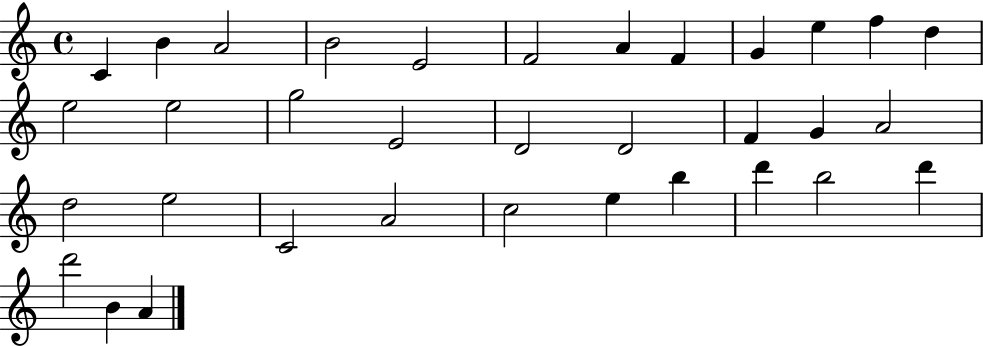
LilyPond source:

{
  \clef treble
  \time 4/4
  \defaultTimeSignature
  \key c \major
  c'4 b'4 a'2 | b'2 e'2 | f'2 a'4 f'4 | g'4 e''4 f''4 d''4 | \break e''2 e''2 | g''2 e'2 | d'2 d'2 | f'4 g'4 a'2 | \break d''2 e''2 | c'2 a'2 | c''2 e''4 b''4 | d'''4 b''2 d'''4 | \break d'''2 b'4 a'4 | \bar "|."
}